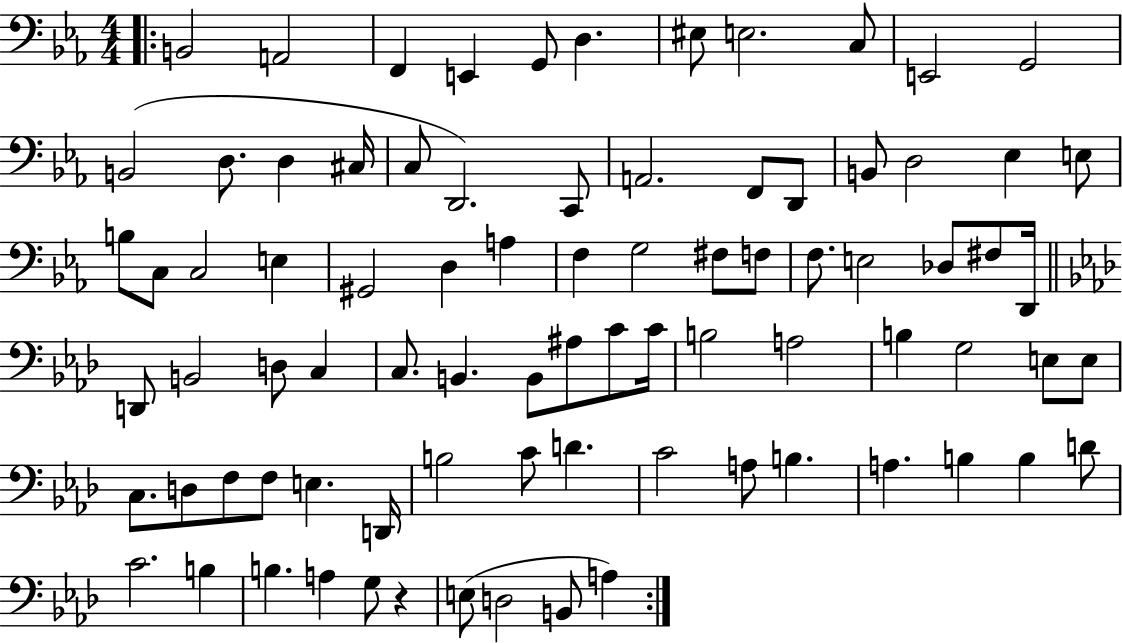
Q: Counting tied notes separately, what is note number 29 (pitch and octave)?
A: E3